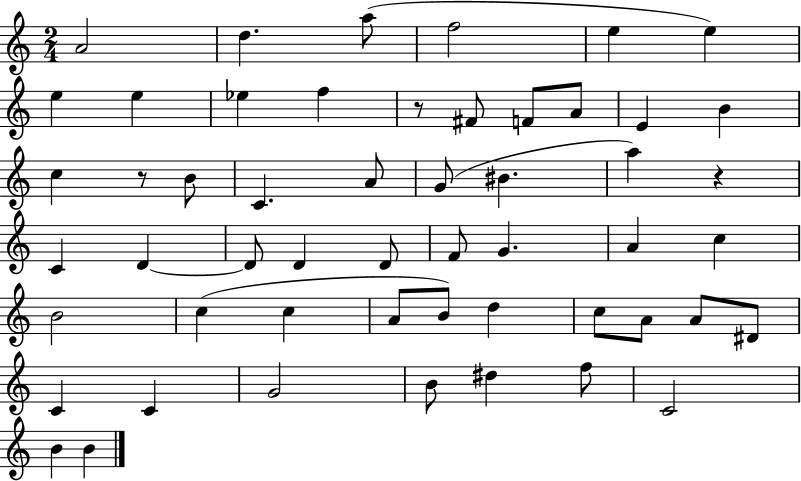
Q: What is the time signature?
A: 2/4